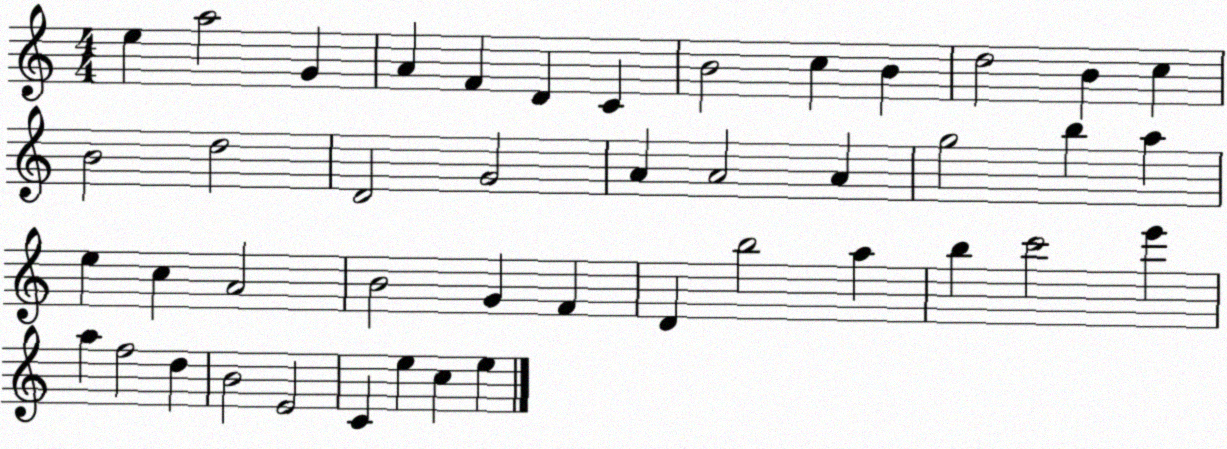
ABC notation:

X:1
T:
M:4/4
L:1/8
K:C
e2 a4 G2 | A2 F2 D2 C2 | B4 c2 B2 | d4 B2 c2 |
B4 d4 | D4 G4 | A2 A4 A2 | g4 b2 a2 |
e2 c2 A4 | B4 G2 F2 | D2 b4 a2 | b2 c'4 e'2 |
a2 f4 d2 | B4 E4 | C2 e2 c2 e2 |]